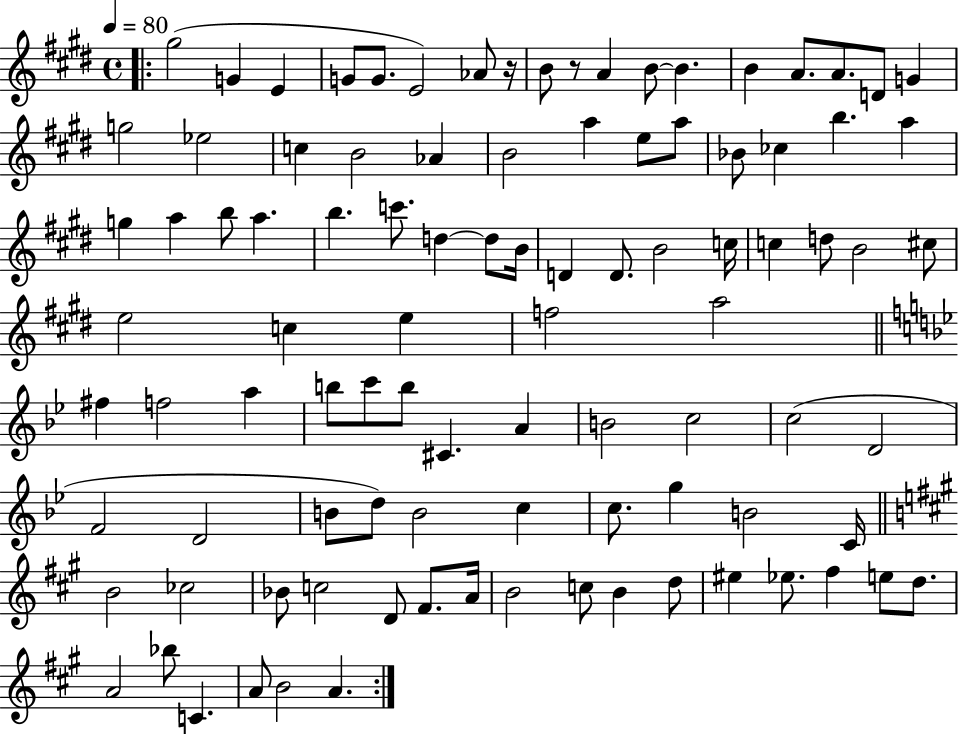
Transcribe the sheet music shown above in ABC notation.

X:1
T:
M:C
L:1/8
Q:1/4=80
K:E
|: (g4 =G2 E2 | =G =G3/2 E4) _A z/2 | B z A2 B- B3 | B2 A3/2 A3/2 =D =G2 |
=g4 _e4 | =c2 B4 _A2 | B4 a2 e a | _B _c2 =b3 a2 |
=g2 a2 b a3 | b3 =c'3/2 =d2- =d B/2 | =D2 =D3/2 B4 =c/2 | =c2 =d B4 ^c |
e4 =c2 e2 | =f4 a4 ||
K:Bb
^f2 =f4 a2 | =b c' =b ^C3 A2 | =B4 c4 | (c4 D4 |
F4 D4 | =B d) =B4 c2 | c3/2 g2 =B4 C/2 ||
K:A
B4 _c4 | _B =c4 D F3/2 A/2 | B4 =c B2 d | ^e2 _e3/2 f2 =e d3/2 |
A4 _b =C3 | A B4 A3 :|